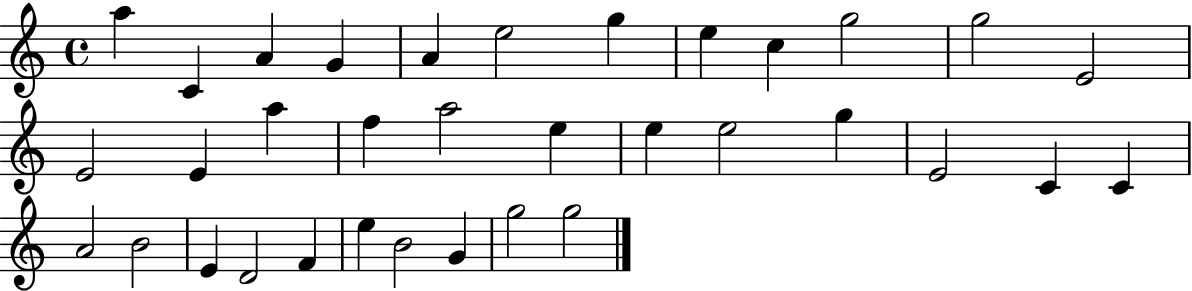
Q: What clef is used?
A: treble